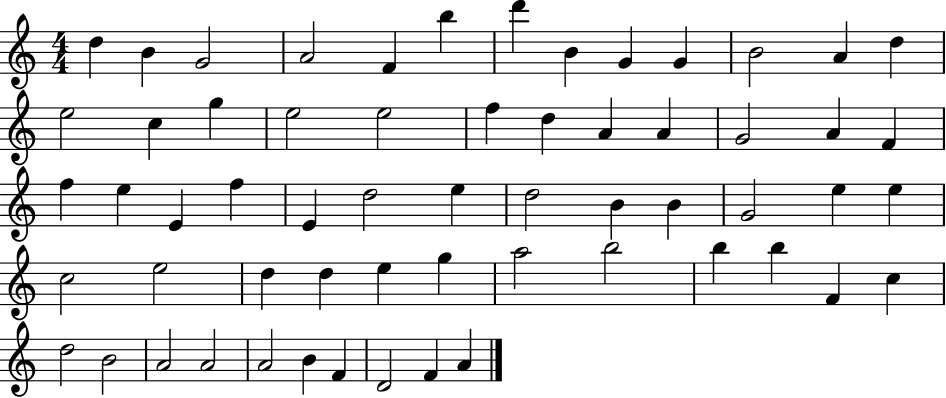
D5/q B4/q G4/h A4/h F4/q B5/q D6/q B4/q G4/q G4/q B4/h A4/q D5/q E5/h C5/q G5/q E5/h E5/h F5/q D5/q A4/q A4/q G4/h A4/q F4/q F5/q E5/q E4/q F5/q E4/q D5/h E5/q D5/h B4/q B4/q G4/h E5/q E5/q C5/h E5/h D5/q D5/q E5/q G5/q A5/h B5/h B5/q B5/q F4/q C5/q D5/h B4/h A4/h A4/h A4/h B4/q F4/q D4/h F4/q A4/q